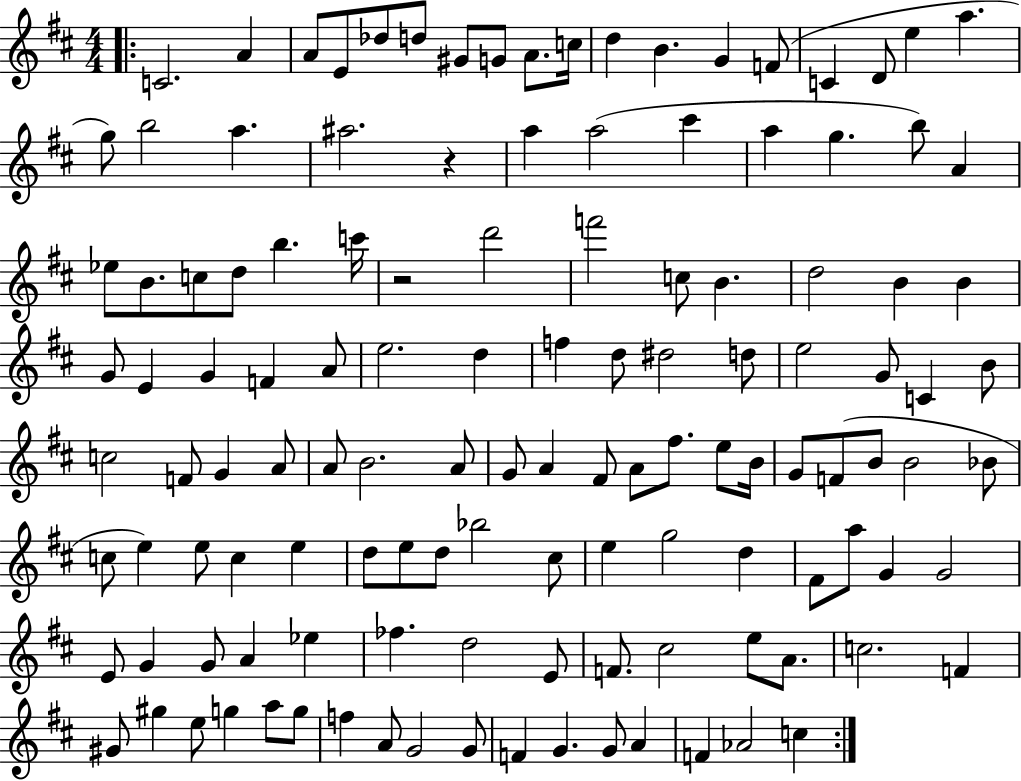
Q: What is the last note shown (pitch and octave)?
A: C5